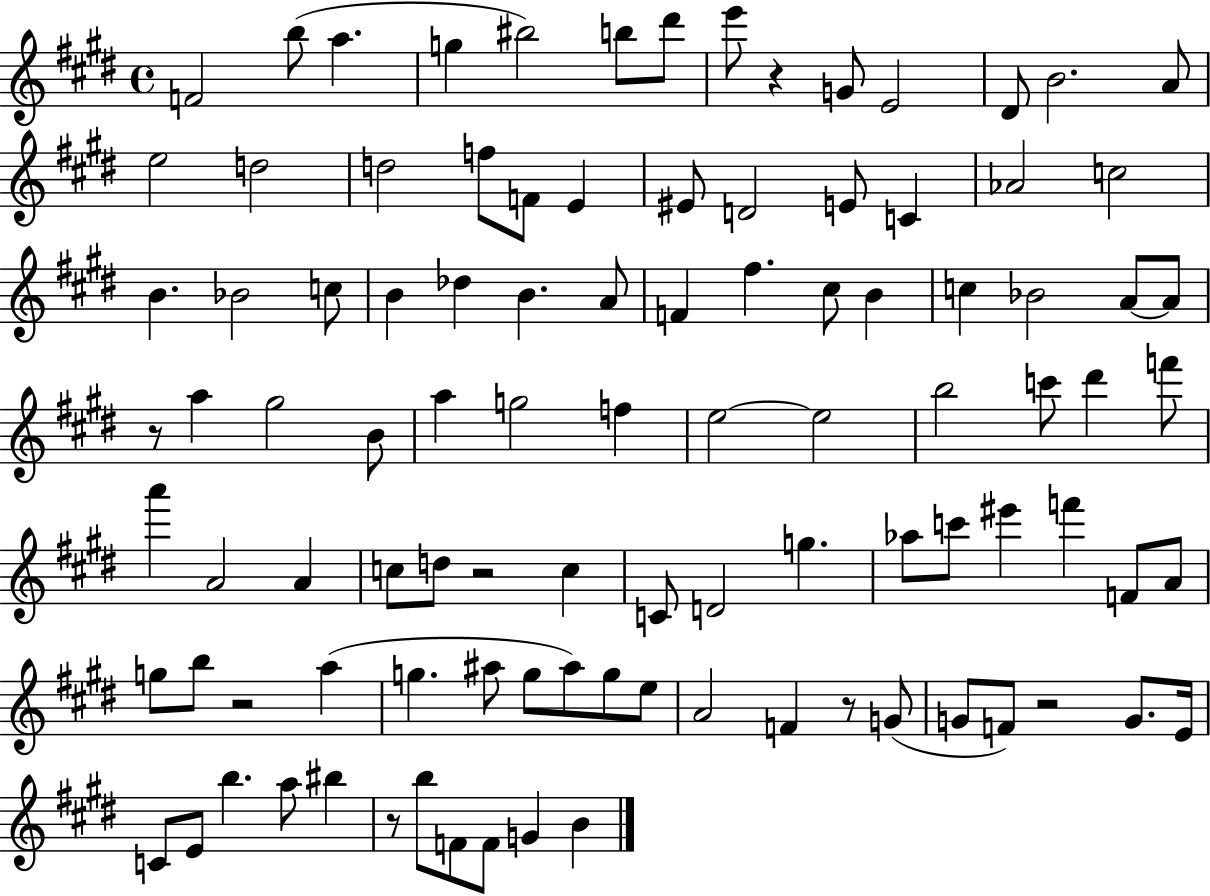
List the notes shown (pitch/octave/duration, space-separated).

F4/h B5/e A5/q. G5/q B#5/h B5/e D#6/e E6/e R/q G4/e E4/h D#4/e B4/h. A4/e E5/h D5/h D5/h F5/e F4/e E4/q E#4/e D4/h E4/e C4/q Ab4/h C5/h B4/q. Bb4/h C5/e B4/q Db5/q B4/q. A4/e F4/q F#5/q. C#5/e B4/q C5/q Bb4/h A4/e A4/e R/e A5/q G#5/h B4/e A5/q G5/h F5/q E5/h E5/h B5/h C6/e D#6/q F6/e A6/q A4/h A4/q C5/e D5/e R/h C5/q C4/e D4/h G5/q. Ab5/e C6/e E#6/q F6/q F4/e A4/e G5/e B5/e R/h A5/q G5/q. A#5/e G5/e A#5/e G5/e E5/e A4/h F4/q R/e G4/e G4/e F4/e R/h G4/e. E4/s C4/e E4/e B5/q. A5/e B#5/q R/e B5/e F4/e F4/e G4/q B4/q